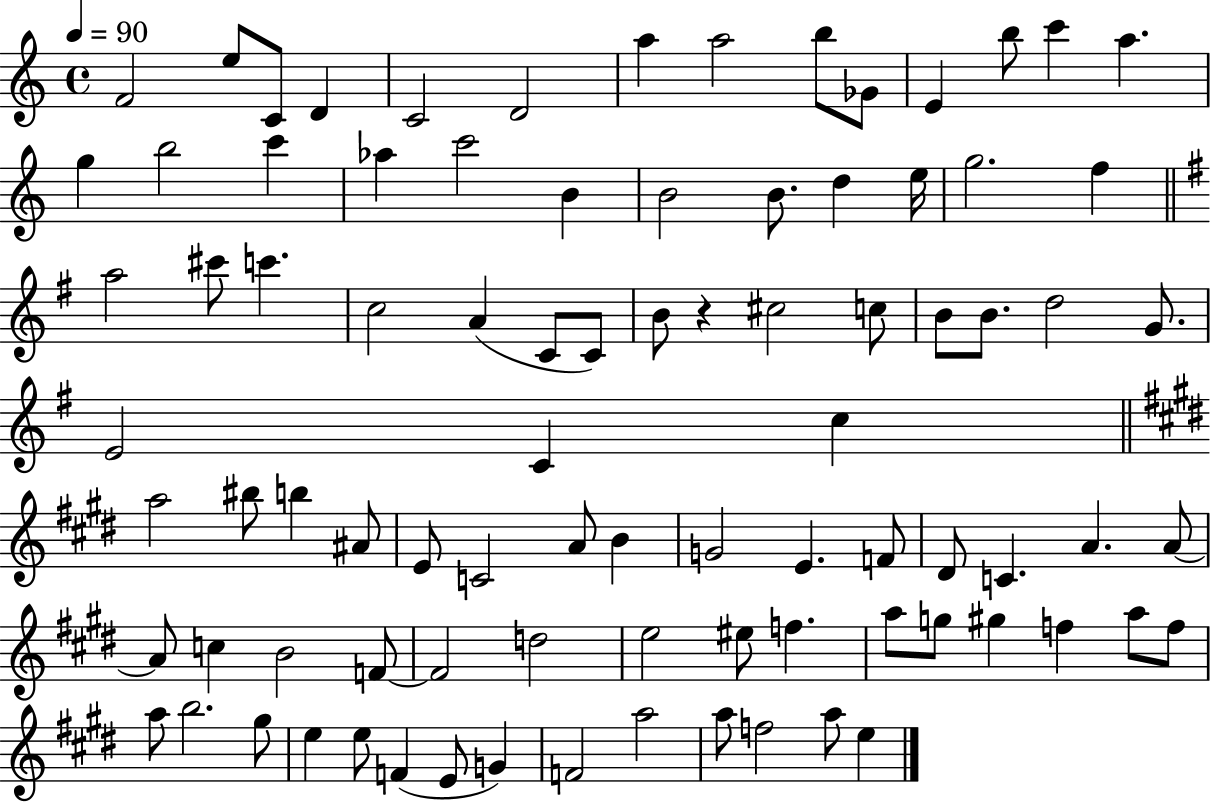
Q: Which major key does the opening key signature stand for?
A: C major